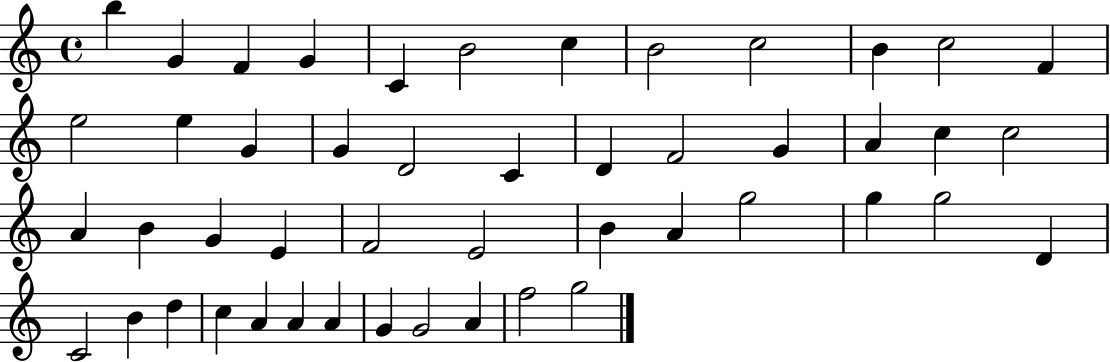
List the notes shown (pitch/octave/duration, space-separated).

B5/q G4/q F4/q G4/q C4/q B4/h C5/q B4/h C5/h B4/q C5/h F4/q E5/h E5/q G4/q G4/q D4/h C4/q D4/q F4/h G4/q A4/q C5/q C5/h A4/q B4/q G4/q E4/q F4/h E4/h B4/q A4/q G5/h G5/q G5/h D4/q C4/h B4/q D5/q C5/q A4/q A4/q A4/q G4/q G4/h A4/q F5/h G5/h